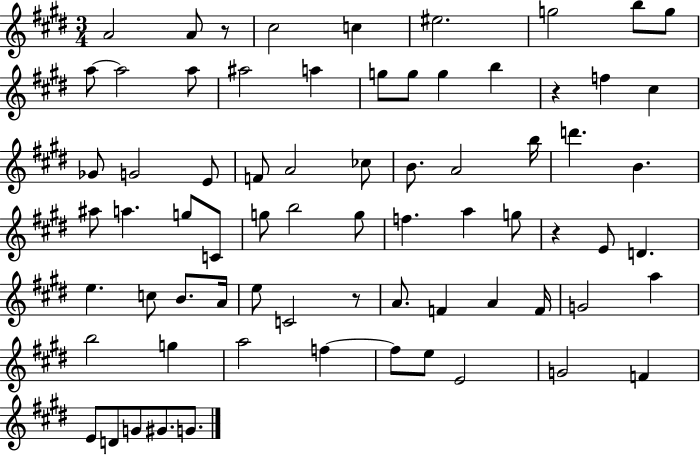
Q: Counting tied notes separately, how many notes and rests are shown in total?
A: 72